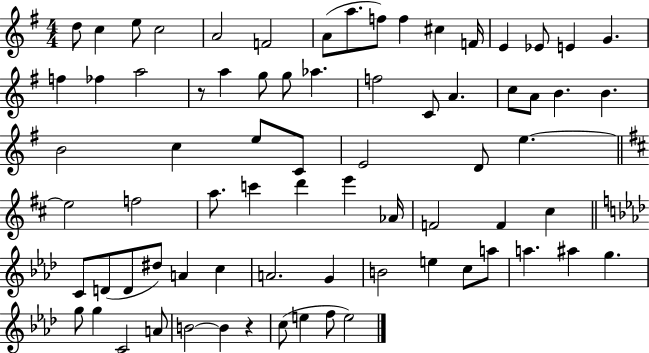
{
  \clef treble
  \numericTimeSignature
  \time 4/4
  \key g \major
  d''8 c''4 e''8 c''2 | a'2 f'2 | a'8( a''8. f''8) f''4 cis''4 f'16 | e'4 ees'8 e'4 g'4. | \break f''4 fes''4 a''2 | r8 a''4 g''8 g''8 aes''4. | f''2 c'8 a'4. | c''8 a'8 b'4. b'4. | \break b'2 c''4 e''8 c'8 | e'2 d'8 e''4.~ | \bar "||" \break \key d \major e''2 f''2 | a''8. c'''4 d'''4 e'''4 aes'16 | f'2 f'4 cis''4 | \bar "||" \break \key f \minor c'8 d'8( d'8 dis''8) a'4 c''4 | a'2. g'4 | b'2 e''4 c''8 a''8 | a''4. ais''4 g''4. | \break g''8 g''4 c'2 a'8 | b'2~ b'4 r4 | c''8( e''4 f''8 e''2) | \bar "|."
}